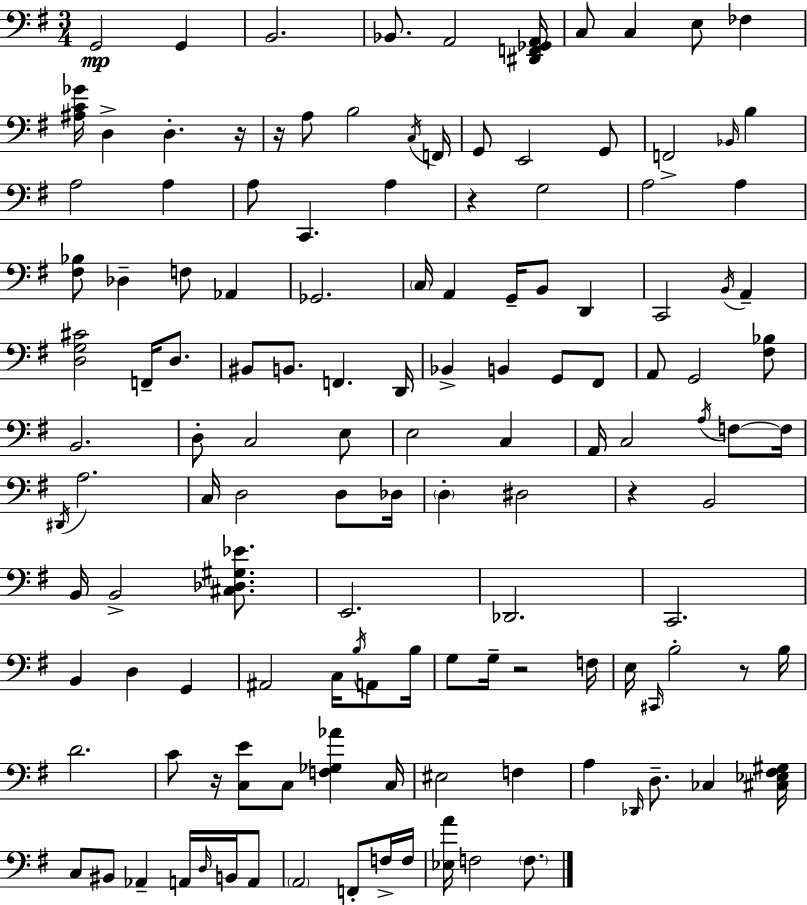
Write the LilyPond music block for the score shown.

{
  \clef bass
  \numericTimeSignature
  \time 3/4
  \key e \minor
  g,2\mp g,4 | b,2. | bes,8. a,2 <dis, f, ges, a,>16 | c8 c4 e8 fes4 | \break <ais c' ges'>16 d4-> d4.-. r16 | r16 a8 b2 \acciaccatura { c16 } f,16 | g,8 e,2 g,8 | f,2-> \grace { bes,16 } b4 | \break a2 a4 | a8 c,4. a4 | r4 g2 | a2 a4 | \break <fis bes>8 des4-- f8 aes,4 | ges,2. | \parenthesize c16 a,4 g,16-- b,8 d,4 | c,2 \acciaccatura { b,16 } a,4-- | \break <d g cis'>2 f,16-- d8. | bis,8 b,8. f,4. d,16 | bes,4-> b,4 g,8 fis,8 | a,8 g,2 <fis bes>8 | \break b,2. | d8-. c2 e8 | e2 c4 | a,16 c2 \acciaccatura { a16 } f8~ f16 | \break \acciaccatura { dis,16 } a2. | c16 d2 d8 des16 | \parenthesize d4-. dis2 | r4 b,2 | \break b,16 b,2-> <cis des gis ees'>8. | e,2. | des,2. | c,2. | \break b,4 d4 g,4 | ais,2 c16 \acciaccatura { b16 } a,8 b16 | g8 g16-- r2 f16 | e16 \grace { cis,16 } b2-. r8 b16 | \break d'2. | c'8 r16 <c e'>8 c8 <f ges aes'>4 c16 | eis2 f4 | a4 \grace { des,16 } d8.-- ces4 <cis ees fis gis>16 | \break c8 bis,8 aes,4-- a,16 \grace { d16 } b,16 a,8 | \parenthesize a,2 f,8-. f16-> f16 | <ees a'>16 f2 \parenthesize f8. | \bar "|."
}